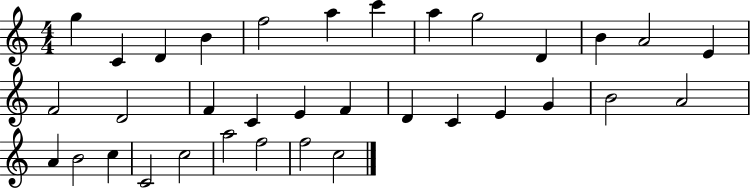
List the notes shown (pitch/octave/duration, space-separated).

G5/q C4/q D4/q B4/q F5/h A5/q C6/q A5/q G5/h D4/q B4/q A4/h E4/q F4/h D4/h F4/q C4/q E4/q F4/q D4/q C4/q E4/q G4/q B4/h A4/h A4/q B4/h C5/q C4/h C5/h A5/h F5/h F5/h C5/h